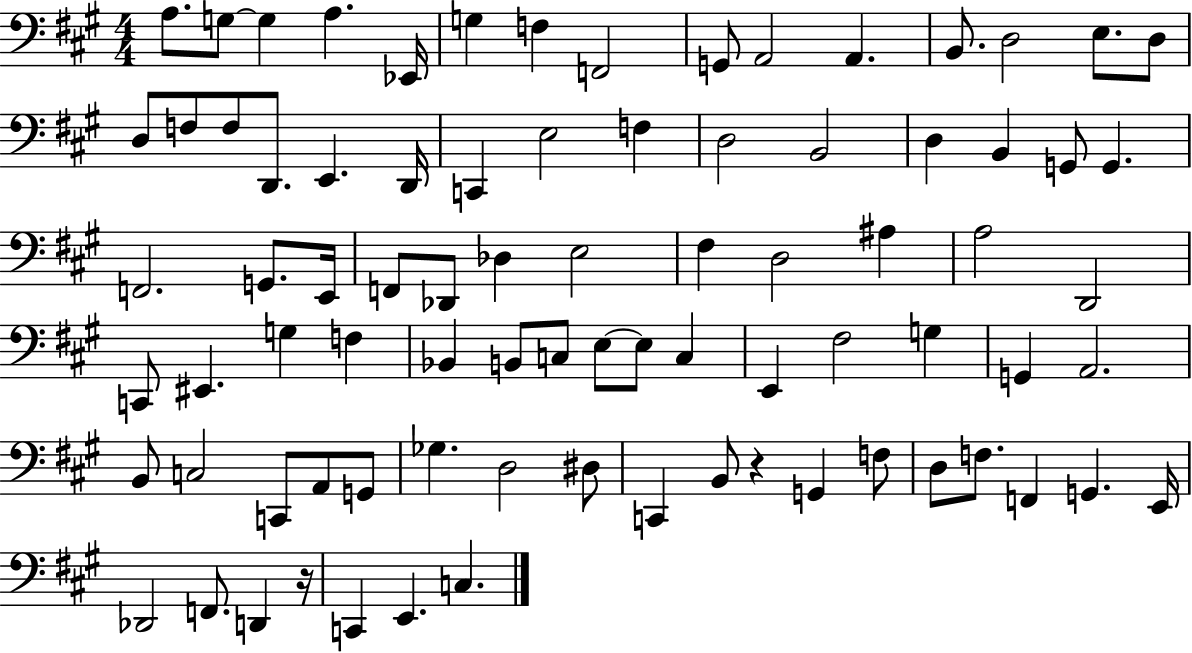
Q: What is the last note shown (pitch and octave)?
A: C3